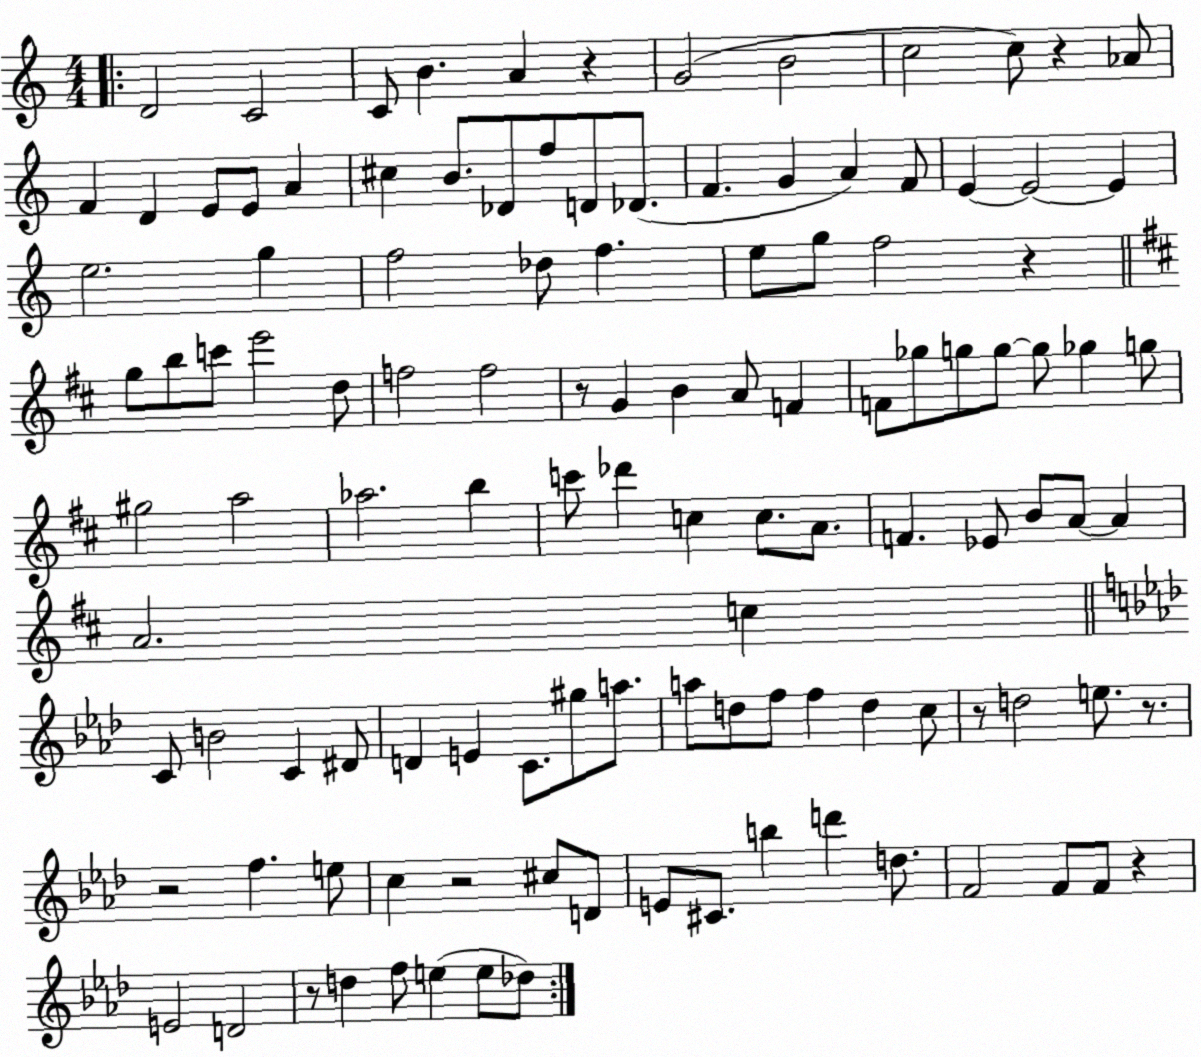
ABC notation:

X:1
T:
M:4/4
L:1/8
K:C
|: D4 C4 | C B3 A2 z2 | (G4 B4 | c4 c) z2 _A |
F2 D2 E E A2 | ^c2 B3/2 _D f =D (_D3/2 | F3 G2 A2) F | E2- E4- E2 |
e6 g2 | f4 _d f3 | e g f4 z2 ||
K:D
g b =c' e'4 d | =f4 =f4 | z G2 B2 A =F2 | =F _g =g =g- =g _g2 =g |
^g4 a4 | _a6 b2 | =c' _d'2 =c2 =c3/2 A3/2 | =F3 _E B A- A2 |
A6 =c2 ||
K:Fm
C =B4 C2 ^D | =D2 =E2 C3/2 ^g =a3/2 | =a =d f f2 =d2 c | z =d4 =e3/2 z3/2 |
z4 f3 =e | c2 z4 ^c =D | =E ^C3/2 =b2 =d'2 =d3/2 | F4 F F z2 |
=E4 =D4 | z =d2 f (=e2 =e _d) :|